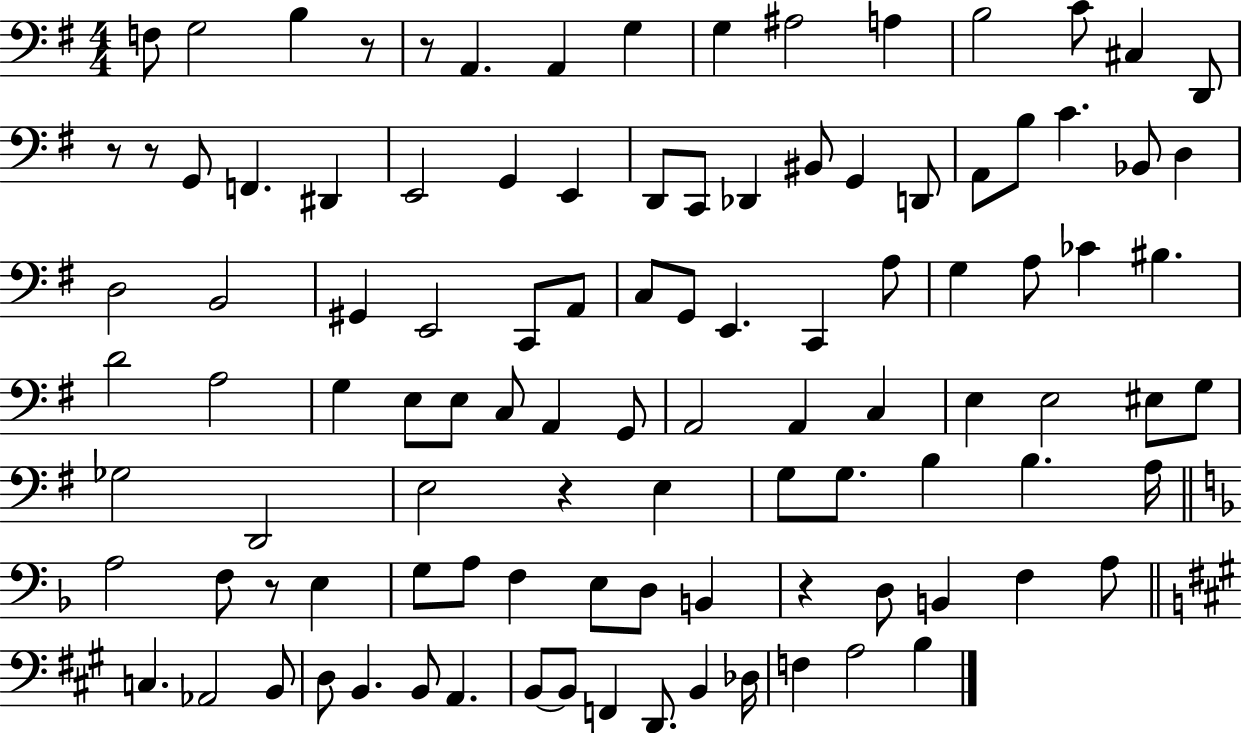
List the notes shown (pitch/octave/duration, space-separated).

F3/e G3/h B3/q R/e R/e A2/q. A2/q G3/q G3/q A#3/h A3/q B3/h C4/e C#3/q D2/e R/e R/e G2/e F2/q. D#2/q E2/h G2/q E2/q D2/e C2/e Db2/q B#2/e G2/q D2/e A2/e B3/e C4/q. Bb2/e D3/q D3/h B2/h G#2/q E2/h C2/e A2/e C3/e G2/e E2/q. C2/q A3/e G3/q A3/e Cb4/q B#3/q. D4/h A3/h G3/q E3/e E3/e C3/e A2/q G2/e A2/h A2/q C3/q E3/q E3/h E#3/e G3/e Gb3/h D2/h E3/h R/q E3/q G3/e G3/e. B3/q B3/q. A3/s A3/h F3/e R/e E3/q G3/e A3/e F3/q E3/e D3/e B2/q R/q D3/e B2/q F3/q A3/e C3/q. Ab2/h B2/e D3/e B2/q. B2/e A2/q. B2/e B2/e F2/q D2/e. B2/q Db3/s F3/q A3/h B3/q